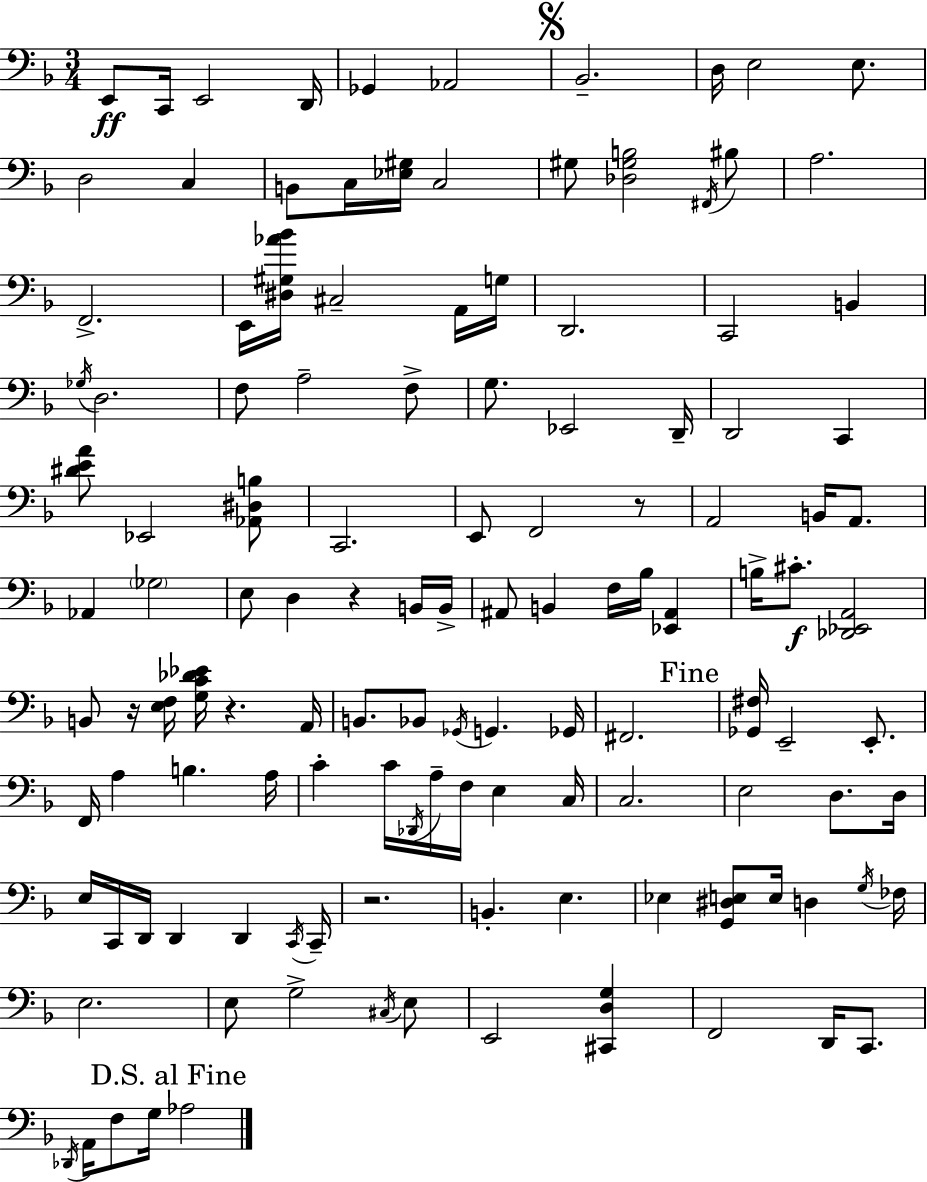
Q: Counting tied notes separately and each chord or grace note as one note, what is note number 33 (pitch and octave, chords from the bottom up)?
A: F3